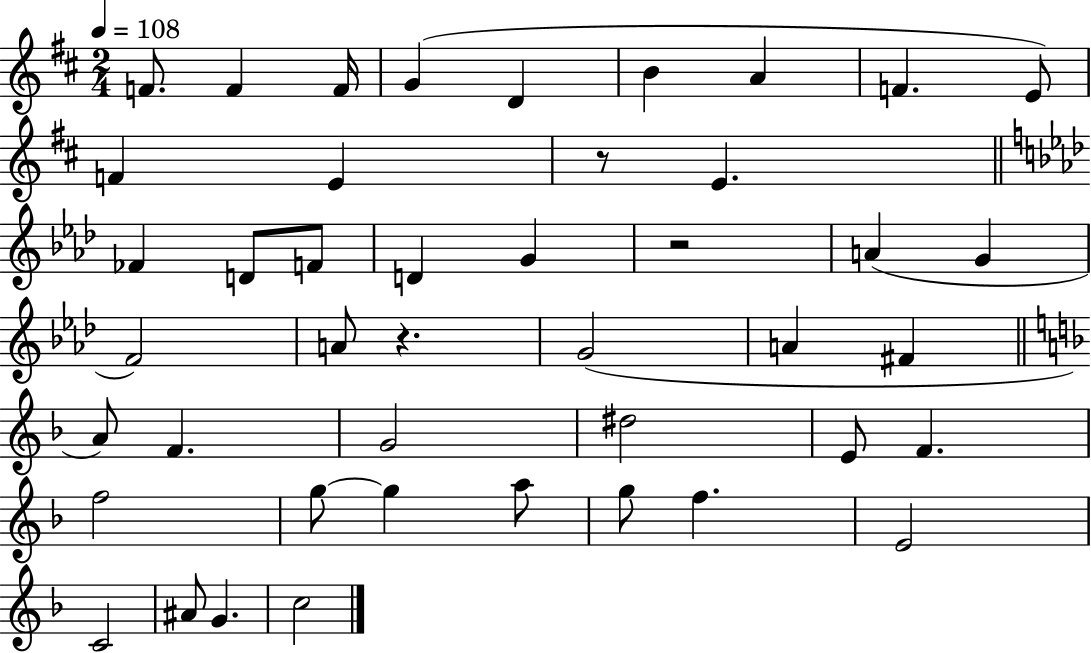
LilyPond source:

{
  \clef treble
  \numericTimeSignature
  \time 2/4
  \key d \major
  \tempo 4 = 108
  f'8. f'4 f'16 | g'4( d'4 | b'4 a'4 | f'4. e'8) | \break f'4 e'4 | r8 e'4. | \bar "||" \break \key aes \major fes'4 d'8 f'8 | d'4 g'4 | r2 | a'4( g'4 | \break f'2) | a'8 r4. | g'2( | a'4 fis'4 | \break \bar "||" \break \key f \major a'8) f'4. | g'2 | dis''2 | e'8 f'4. | \break f''2 | g''8~ g''4 a''8 | g''8 f''4. | e'2 | \break c'2 | ais'8 g'4. | c''2 | \bar "|."
}